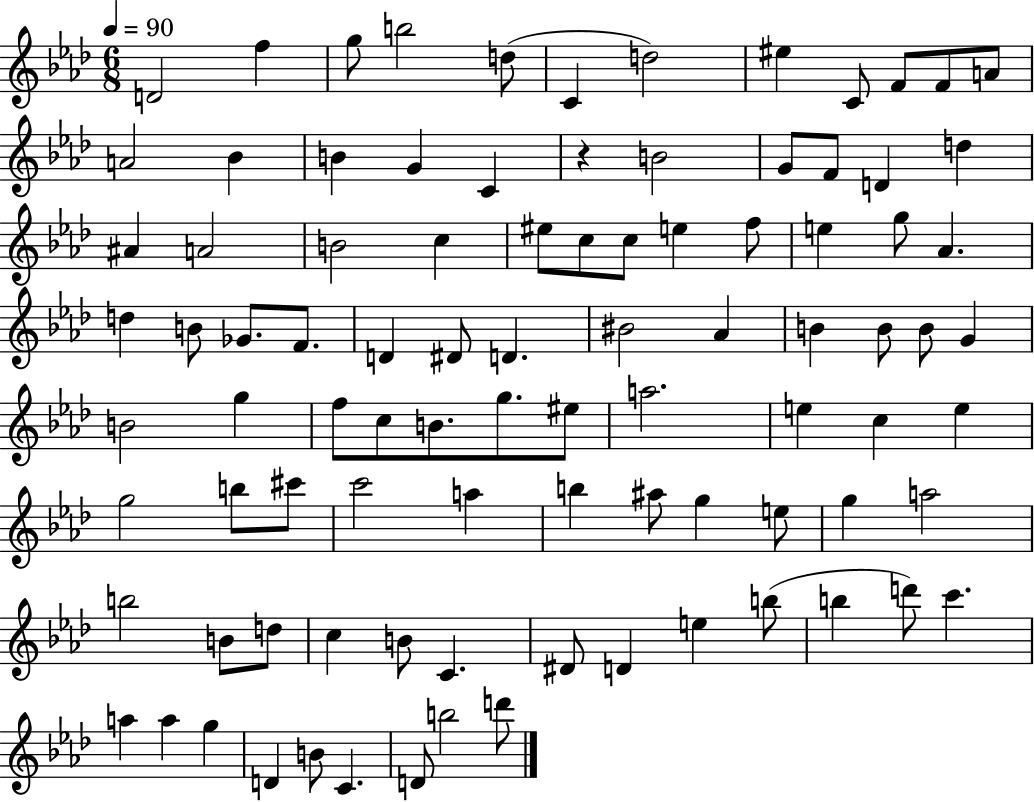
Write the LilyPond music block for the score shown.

{
  \clef treble
  \numericTimeSignature
  \time 6/8
  \key aes \major
  \tempo 4 = 90
  d'2 f''4 | g''8 b''2 d''8( | c'4 d''2) | eis''4 c'8 f'8 f'8 a'8 | \break a'2 bes'4 | b'4 g'4 c'4 | r4 b'2 | g'8 f'8 d'4 d''4 | \break ais'4 a'2 | b'2 c''4 | eis''8 c''8 c''8 e''4 f''8 | e''4 g''8 aes'4. | \break d''4 b'8 ges'8. f'8. | d'4 dis'8 d'4. | bis'2 aes'4 | b'4 b'8 b'8 g'4 | \break b'2 g''4 | f''8 c''8 b'8. g''8. eis''8 | a''2. | e''4 c''4 e''4 | \break g''2 b''8 cis'''8 | c'''2 a''4 | b''4 ais''8 g''4 e''8 | g''4 a''2 | \break b''2 b'8 d''8 | c''4 b'8 c'4. | dis'8 d'4 e''4 b''8( | b''4 d'''8) c'''4. | \break a''4 a''4 g''4 | d'4 b'8 c'4. | d'8 b''2 d'''8 | \bar "|."
}